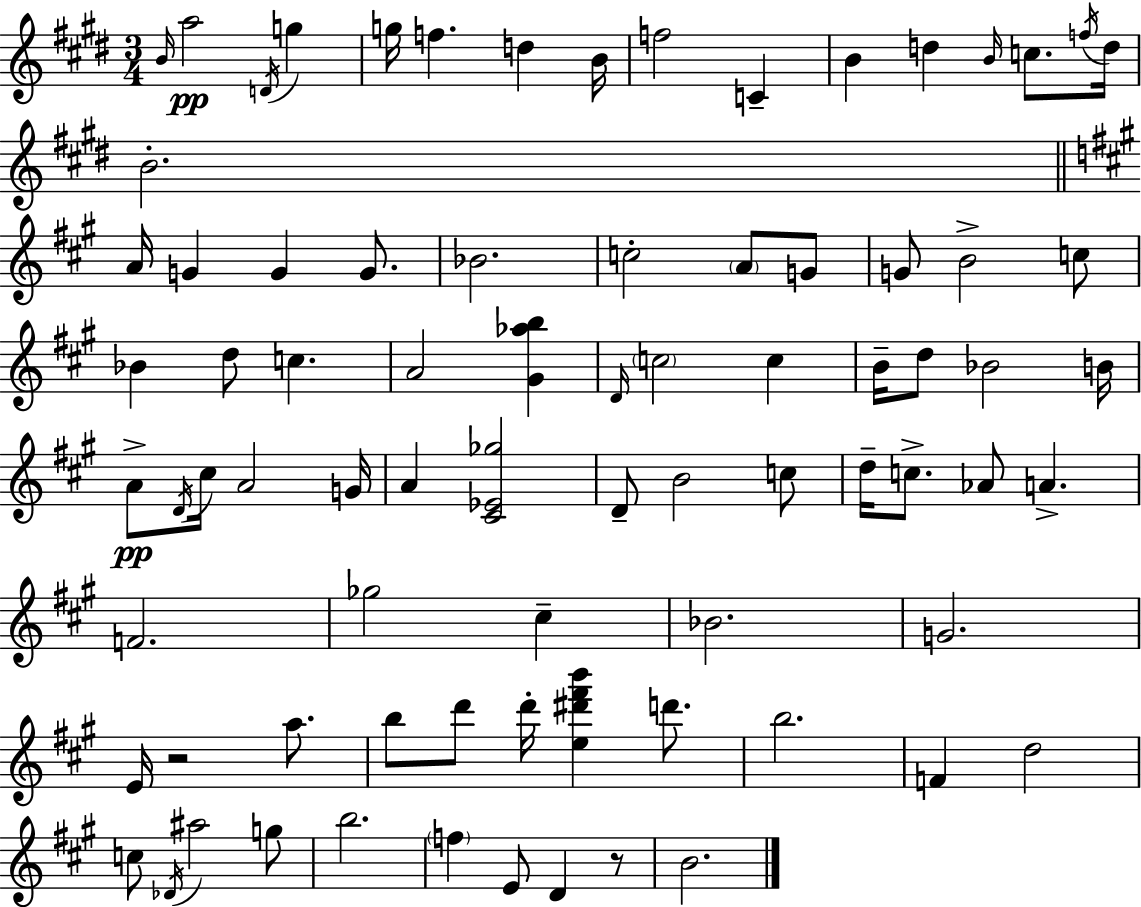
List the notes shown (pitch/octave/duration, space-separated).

{B4/s} A5/h {D4/s} G5/q G5/s F5/q. D5/q B4/s F5/h C4/q B4/q D5/q {B4/s} C5/e. {F5/s} D5/s B4/h. A4/s G4/q G4/q G4/e. Bb4/h. C5/h A4/e G4/e G4/e B4/h C5/e Bb4/q D5/e C5/q. A4/h [G#4,Ab5,B5]/q {D4/s} C5/h C5/q B4/s D5/e Bb4/h B4/s A4/e {D4/s} C#5/s A4/h G4/s A4/q [C#4,Eb4,Gb5]/h D4/e B4/h C5/e D5/s C5/e. Ab4/e A4/q. F4/h. Gb5/h C#5/q Bb4/h. G4/h. E4/s R/h A5/e. B5/e D6/e D6/s [E5,D#6,F#6,B6]/q D6/e. B5/h. F4/q D5/h C5/e {Db4/s} A#5/h G5/e B5/h. F5/q E4/e D4/q R/e B4/h.